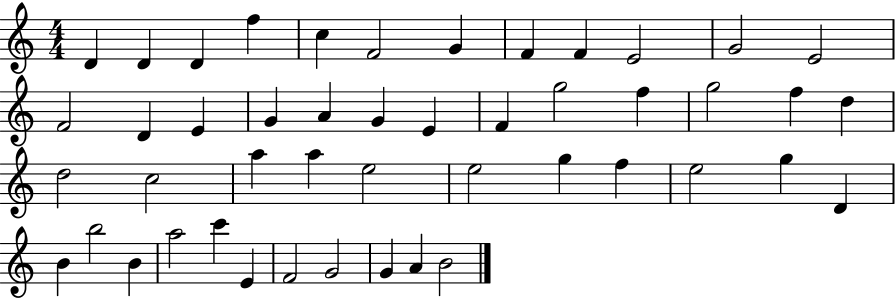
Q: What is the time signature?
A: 4/4